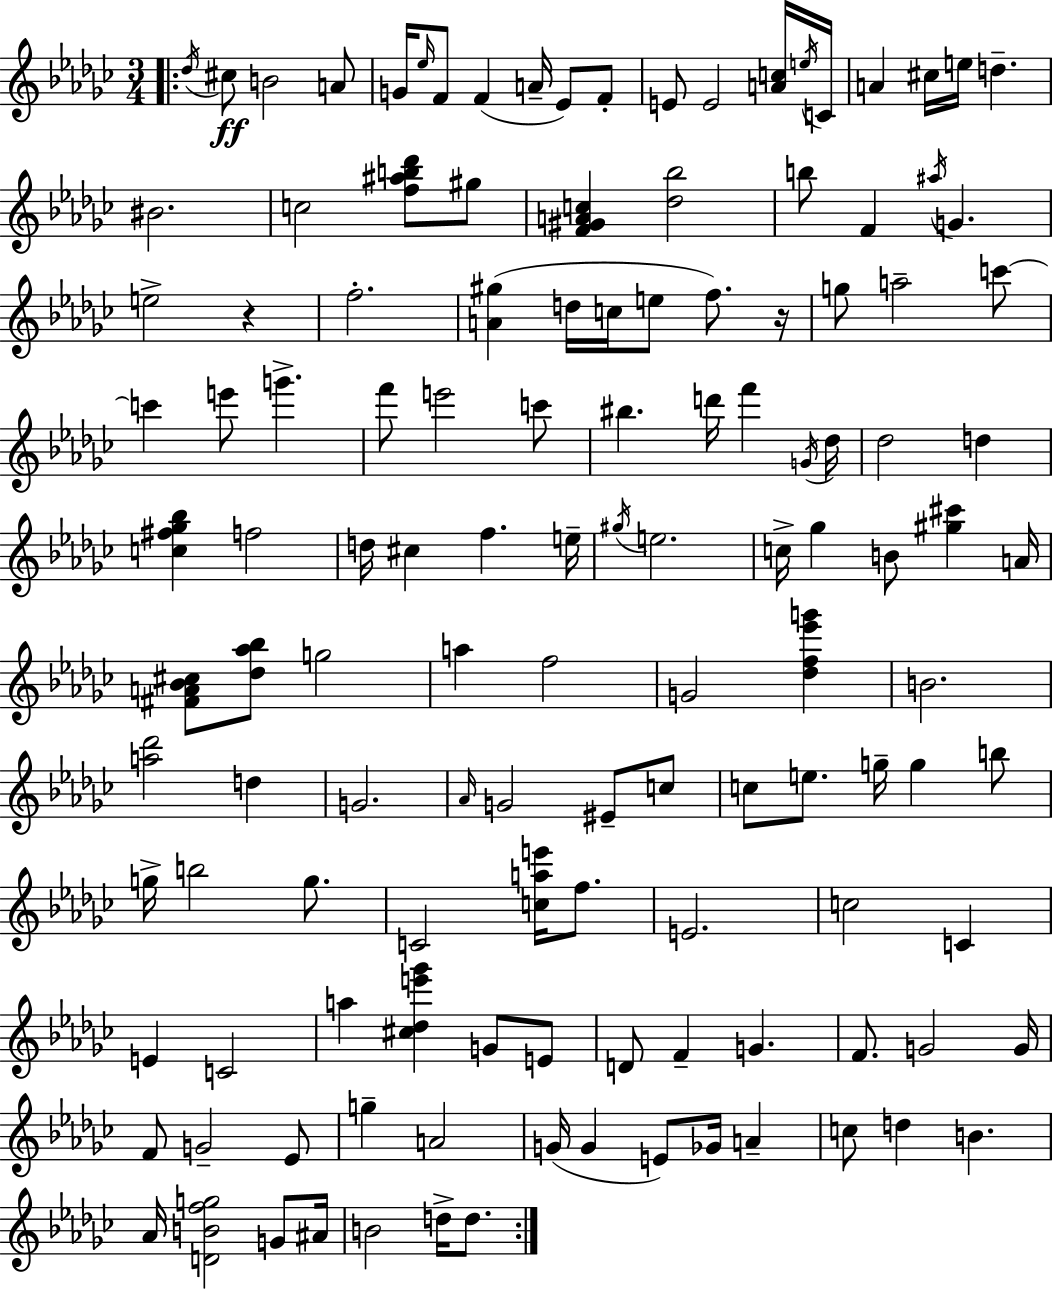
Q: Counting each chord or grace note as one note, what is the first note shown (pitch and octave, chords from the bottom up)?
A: Db5